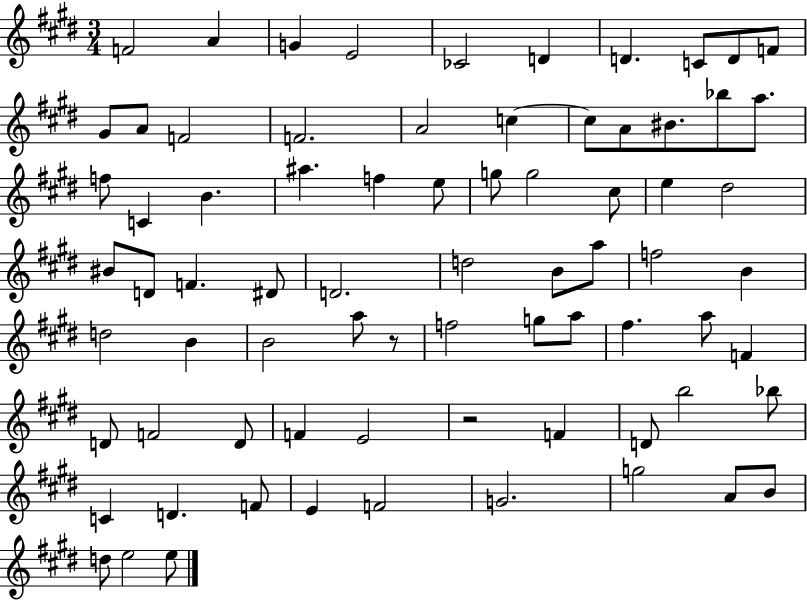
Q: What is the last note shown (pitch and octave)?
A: E5